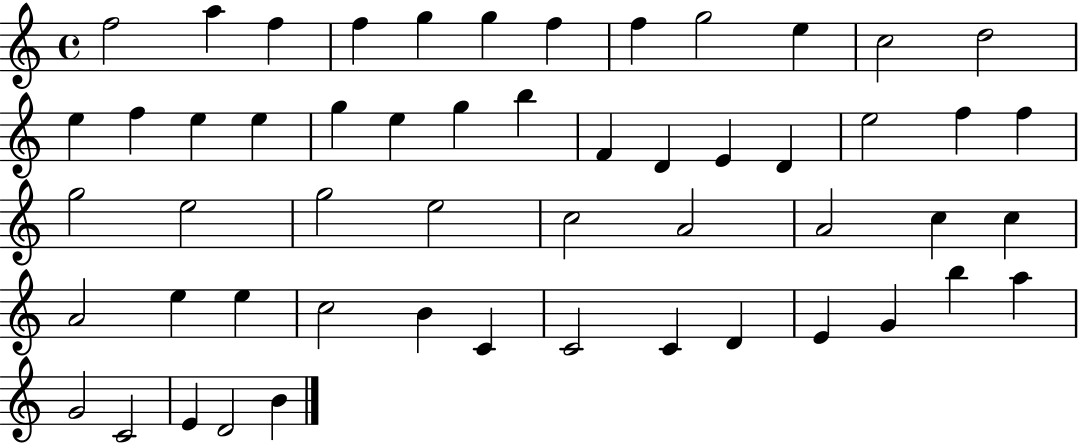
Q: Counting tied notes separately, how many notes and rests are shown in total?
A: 54